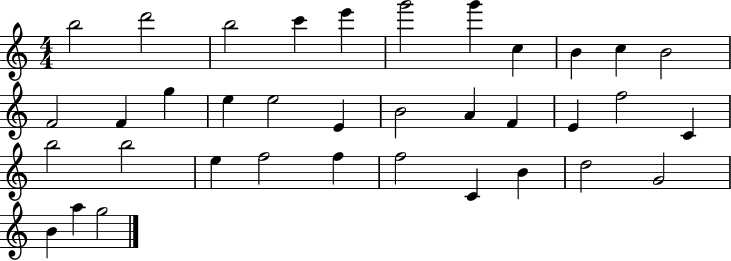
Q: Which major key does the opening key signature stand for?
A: C major